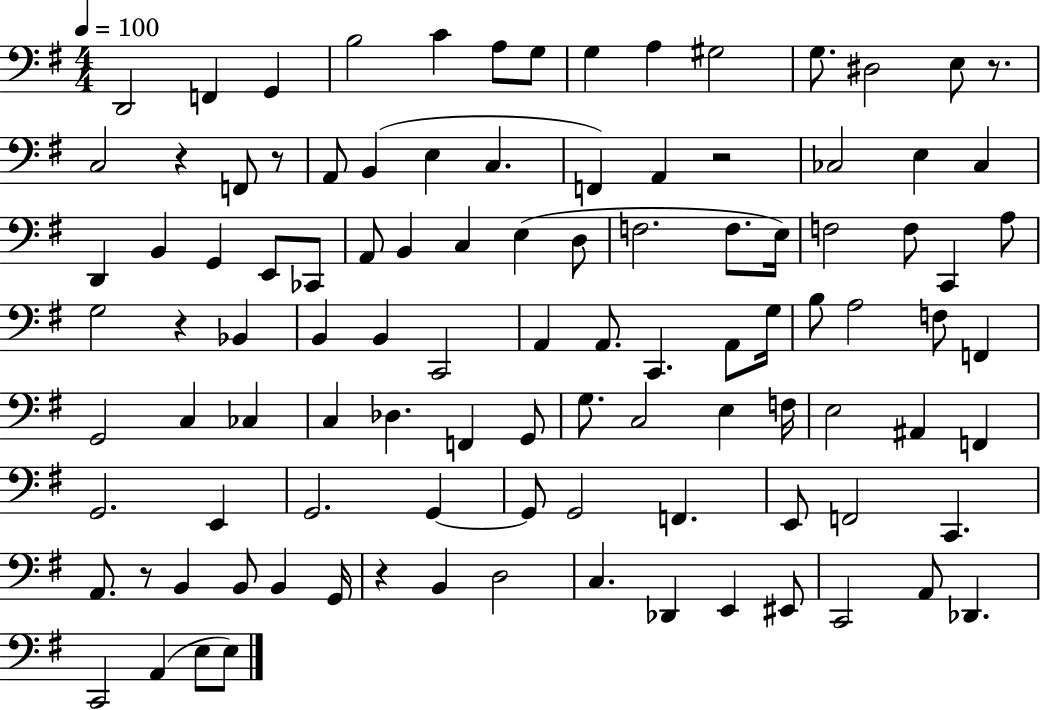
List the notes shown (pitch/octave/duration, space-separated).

D2/h F2/q G2/q B3/h C4/q A3/e G3/e G3/q A3/q G#3/h G3/e. D#3/h E3/e R/e. C3/h R/q F2/e R/e A2/e B2/q E3/q C3/q. F2/q A2/q R/h Cb3/h E3/q Cb3/q D2/q B2/q G2/q E2/e Cb2/e A2/e B2/q C3/q E3/q D3/e F3/h. F3/e. E3/s F3/h F3/e C2/q A3/e G3/h R/q Bb2/q B2/q B2/q C2/h A2/q A2/e. C2/q. A2/e G3/s B3/e A3/h F3/e F2/q G2/h C3/q Cb3/q C3/q Db3/q. F2/q G2/e G3/e. C3/h E3/q F3/s E3/h A#2/q F2/q G2/h. E2/q G2/h. G2/q G2/e G2/h F2/q. E2/e F2/h C2/q. A2/e. R/e B2/q B2/e B2/q G2/s R/q B2/q D3/h C3/q. Db2/q E2/q E#2/e C2/h A2/e Db2/q. C2/h A2/q E3/e E3/e